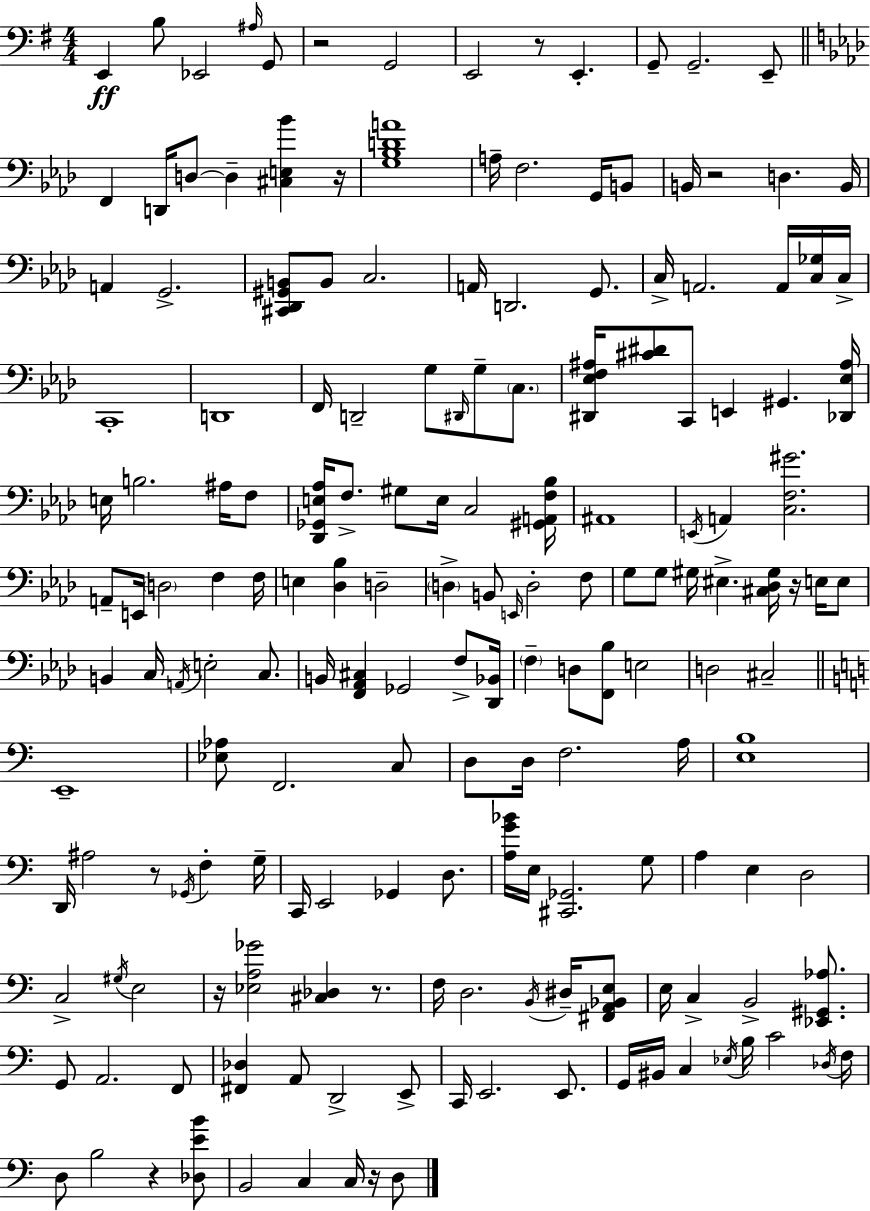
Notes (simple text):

E2/q B3/e Eb2/h {A#3/s} G2/e R/h G2/h E2/h R/e E2/q. G2/e G2/h. E2/e F2/q D2/s D3/e D3/q [C#3,E3,Bb4]/q R/s [G3,Bb3,D4,A4]/w A3/s F3/h. G2/s B2/e B2/s R/h D3/q. B2/s A2/q G2/h. [C#2,Db2,G#2,B2]/e B2/e C3/h. A2/s D2/h. G2/e. C3/s A2/h. A2/s [C3,Gb3]/s C3/s C2/w D2/w F2/s D2/h G3/e {D#2/s} G3/e C3/e. [D#2,Eb3,F3,A#3]/s [C#4,D#4]/e C2/e E2/q G#2/q. [Db2,Eb3,A#3]/s E3/s B3/h. A#3/s F3/e [Db2,Gb2,E3,Ab3]/s F3/e. G#3/e E3/s C3/h [G#2,A2,F3,Bb3]/s A#2/w {E2/s} A2/q [C3,F3,G#4]/h. A2/e E2/s D3/h F3/q F3/s E3/q [Db3,Bb3]/q D3/h D3/q B2/e {E2/s} D3/h F3/e G3/e G3/e G#3/s E#3/q. [C#3,Db3,G#3]/s R/s E3/s E3/e B2/q C3/s {A2/s} E3/h C3/e. B2/s [F2,Ab2,C#3]/q Gb2/h F3/e [Db2,Bb2]/s F3/q D3/e [F2,Bb3]/e E3/h D3/h C#3/h E2/w [Eb3,Ab3]/e F2/h. C3/e D3/e D3/s F3/h. A3/s [E3,B3]/w D2/s A#3/h R/e {Gb2/s} F3/q G3/s C2/s E2/h Gb2/q D3/e. [A3,G4,Bb4]/s E3/s [C#2,Gb2]/h. G3/e A3/q E3/q D3/h C3/h {G#3/s} E3/h R/s [Eb3,A3,Gb4]/h [C#3,Db3]/q R/e. F3/s D3/h. {B2/s} D#3/s [F#2,A2,Bb2,E3]/e E3/s C3/q B2/h [Eb2,G#2,Ab3]/e. G2/e A2/h. F2/e [F#2,Db3]/q A2/e D2/h E2/e C2/s E2/h. E2/e. G2/s B#2/s C3/q {Eb3/s} B3/s C4/h {Db3/s} F3/s D3/e B3/h R/q [Db3,E4,B4]/e B2/h C3/q C3/s R/s D3/e